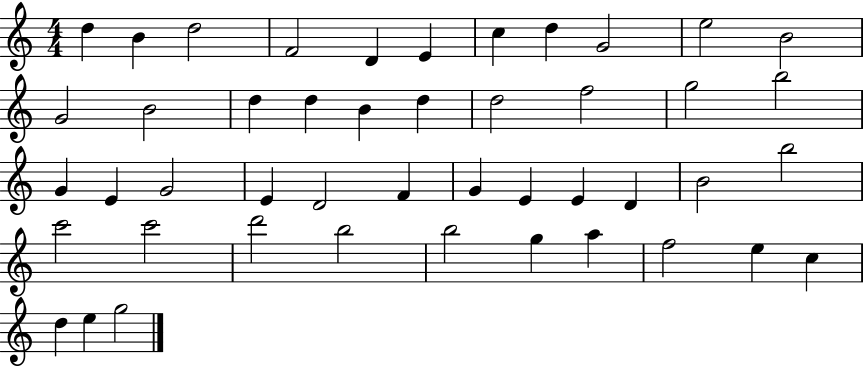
{
  \clef treble
  \numericTimeSignature
  \time 4/4
  \key c \major
  d''4 b'4 d''2 | f'2 d'4 e'4 | c''4 d''4 g'2 | e''2 b'2 | \break g'2 b'2 | d''4 d''4 b'4 d''4 | d''2 f''2 | g''2 b''2 | \break g'4 e'4 g'2 | e'4 d'2 f'4 | g'4 e'4 e'4 d'4 | b'2 b''2 | \break c'''2 c'''2 | d'''2 b''2 | b''2 g''4 a''4 | f''2 e''4 c''4 | \break d''4 e''4 g''2 | \bar "|."
}